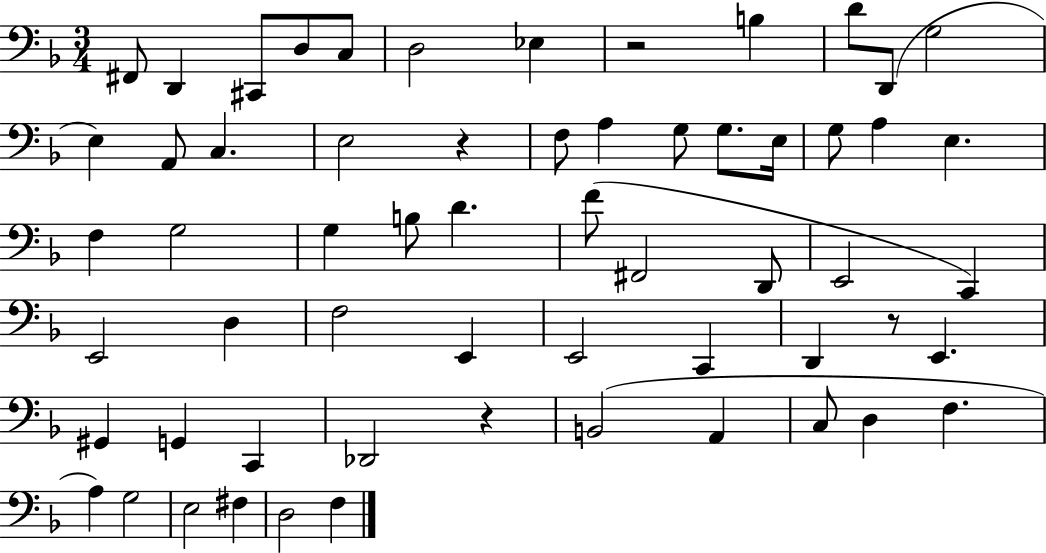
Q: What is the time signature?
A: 3/4